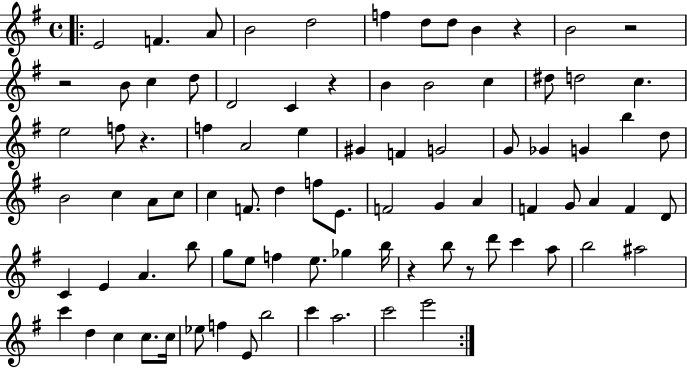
E4/h F4/q. A4/e B4/h D5/h F5/q D5/e D5/e B4/q R/q B4/h R/h R/h B4/e C5/q D5/e D4/h C4/q R/q B4/q B4/h C5/q D#5/e D5/h C5/q. E5/h F5/e R/q. F5/q A4/h E5/q G#4/q F4/q G4/h G4/e Gb4/q G4/q B5/q D5/e B4/h C5/q A4/e C5/e C5/q F4/e. D5/q F5/e E4/e. F4/h G4/q A4/q F4/q G4/e A4/q F4/q D4/e C4/q E4/q A4/q. B5/e G5/e E5/e F5/q E5/e. Gb5/q B5/s R/q B5/e R/e D6/e C6/q A5/e B5/h A#5/h C6/q D5/q C5/q C5/e. C5/s Eb5/e F5/q E4/e B5/h C6/q A5/h. C6/h E6/h